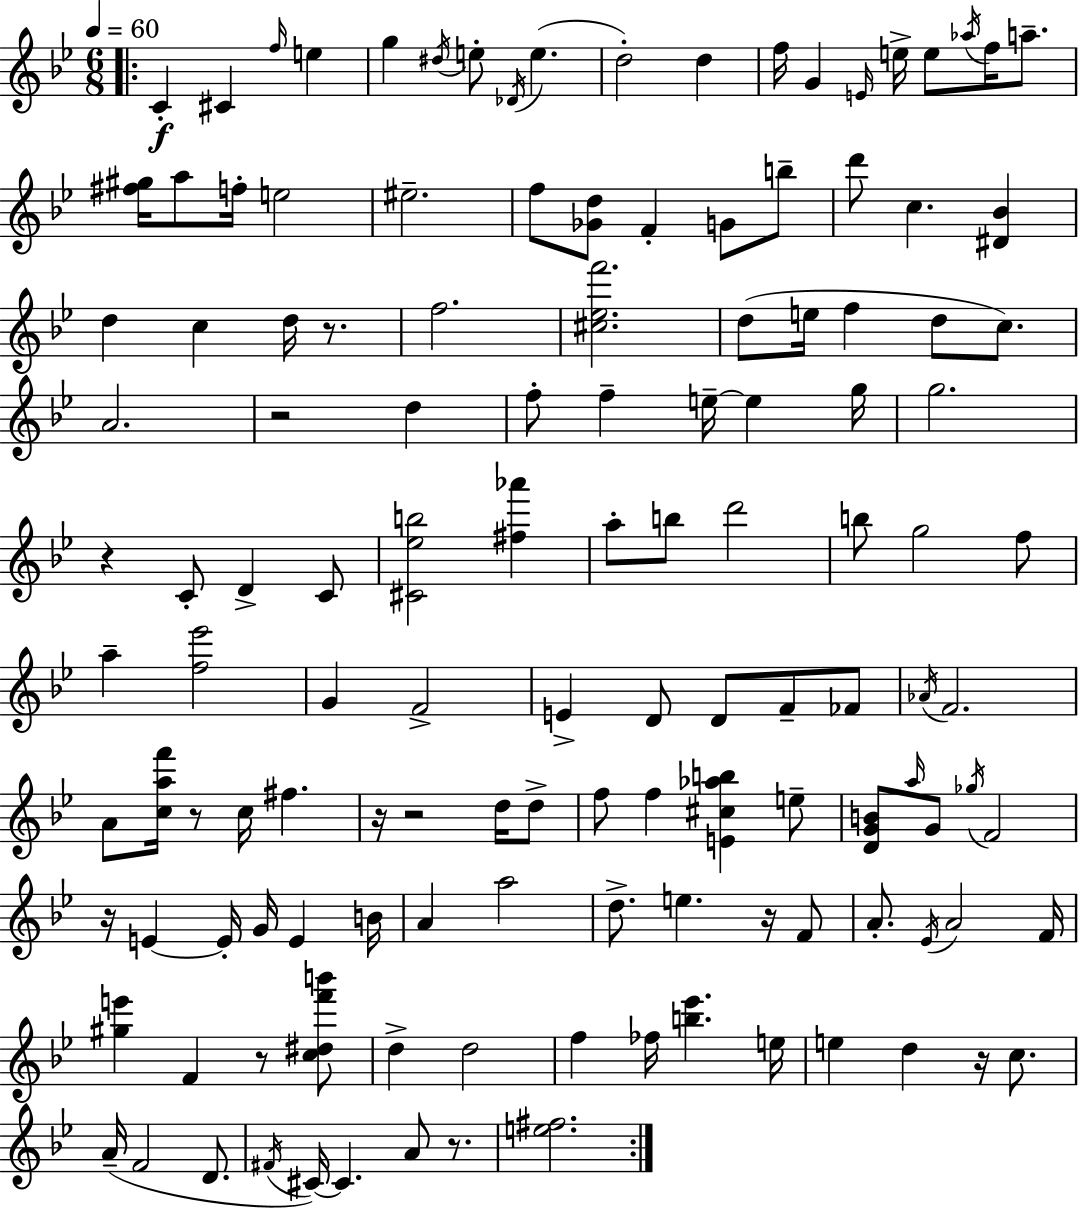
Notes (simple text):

C4/q C#4/q {F5/s} E5/q G5/q {D#5/s} E5/e {Db4/s} E5/q. D5/h D5/q F5/s G4/q {E4/s} E5/s E5/e {Ab5/s} F5/s A5/e. [F#5,G#5]/s A5/e F5/s E5/h E#5/h. F5/e [Gb4,D5]/e F4/q G4/e B5/e D6/e C5/q. [D#4,Bb4]/q D5/q C5/q D5/s R/e. F5/h. [C#5,Eb5,F6]/h. D5/e E5/s F5/q D5/e C5/e. A4/h. R/h D5/q F5/e F5/q E5/s E5/q G5/s G5/h. R/q C4/e D4/q C4/e [C#4,Eb5,B5]/h [F#5,Ab6]/q A5/e B5/e D6/h B5/e G5/h F5/e A5/q [F5,Eb6]/h G4/q F4/h E4/q D4/e D4/e F4/e Fb4/e {Ab4/s} F4/h. A4/e [C5,A5,F6]/s R/e C5/s F#5/q. R/s R/h D5/s D5/e F5/e F5/q [E4,C#5,Ab5,B5]/q E5/e [D4,G4,B4]/e {A5/s} G4/e {Gb5/s} F4/h R/s E4/q E4/s G4/s E4/q B4/s A4/q A5/h D5/e. E5/q. R/s F4/e A4/e. {Eb4/s} A4/h F4/s [G#5,E6]/q F4/q R/e [C5,D#5,F6,B6]/e D5/q D5/h F5/q Fb5/s [B5,Eb6]/q. E5/s E5/q D5/q R/s C5/e. A4/s F4/h D4/e. {F#4/s} C#4/s C#4/q. A4/e R/e. [E5,F#5]/h.